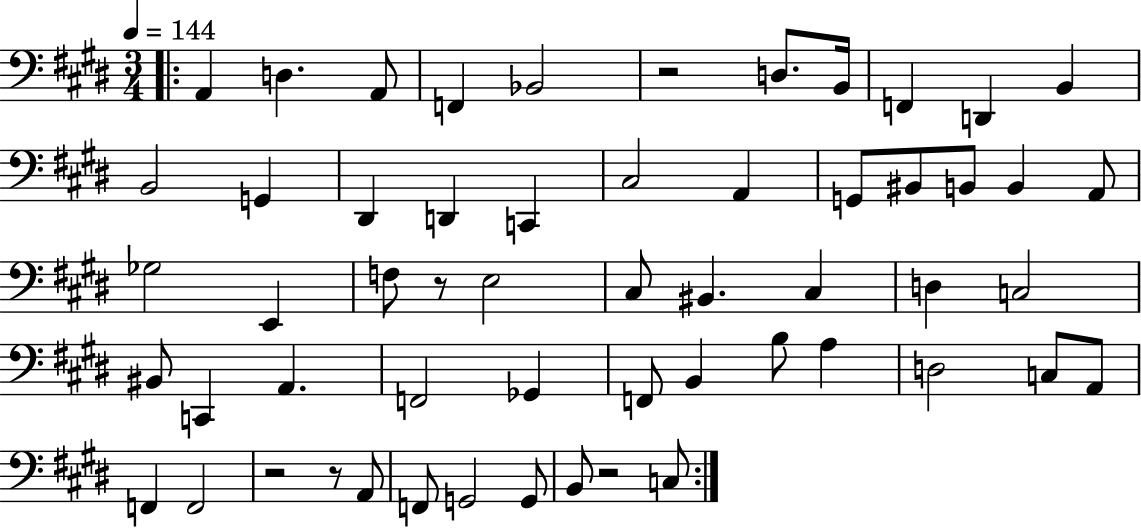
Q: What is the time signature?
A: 3/4